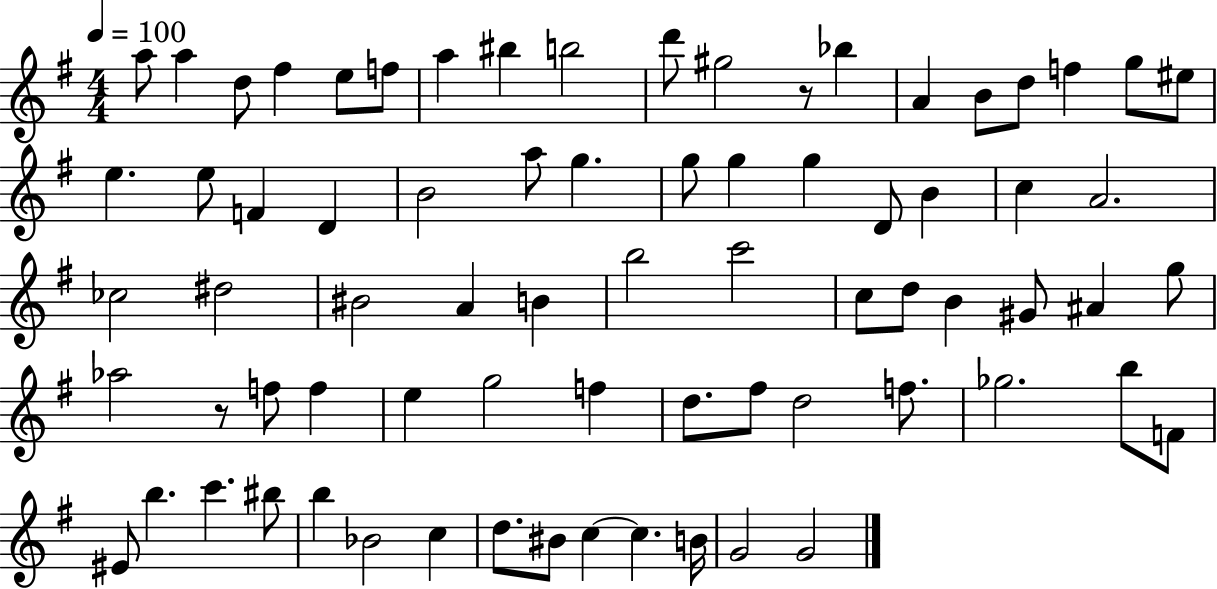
{
  \clef treble
  \numericTimeSignature
  \time 4/4
  \key g \major
  \tempo 4 = 100
  a''8 a''4 d''8 fis''4 e''8 f''8 | a''4 bis''4 b''2 | d'''8 gis''2 r8 bes''4 | a'4 b'8 d''8 f''4 g''8 eis''8 | \break e''4. e''8 f'4 d'4 | b'2 a''8 g''4. | g''8 g''4 g''4 d'8 b'4 | c''4 a'2. | \break ces''2 dis''2 | bis'2 a'4 b'4 | b''2 c'''2 | c''8 d''8 b'4 gis'8 ais'4 g''8 | \break aes''2 r8 f''8 f''4 | e''4 g''2 f''4 | d''8. fis''8 d''2 f''8. | ges''2. b''8 f'8 | \break eis'8 b''4. c'''4. bis''8 | b''4 bes'2 c''4 | d''8. bis'8 c''4~ c''4. b'16 | g'2 g'2 | \break \bar "|."
}